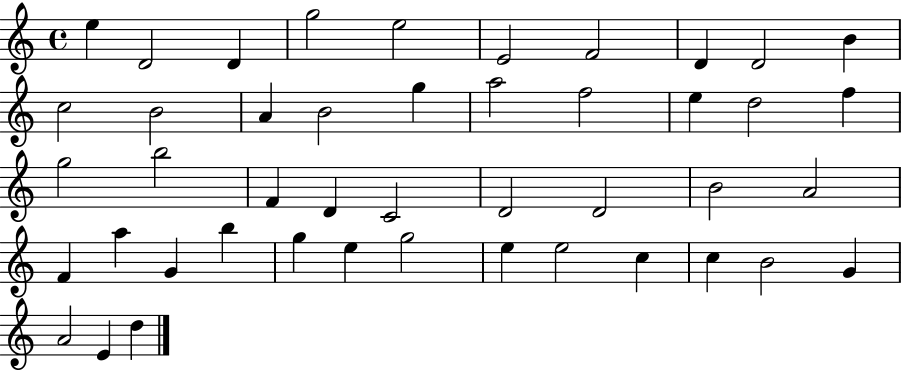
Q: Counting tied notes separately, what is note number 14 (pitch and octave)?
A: B4